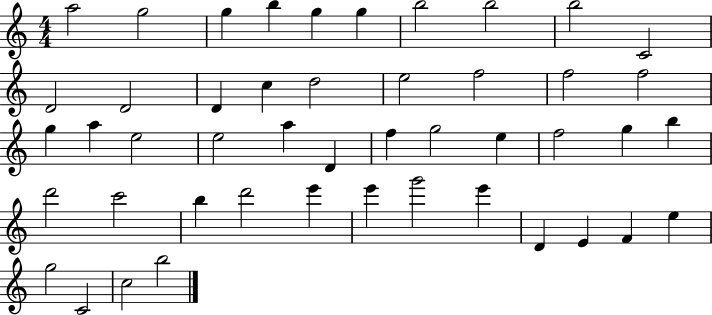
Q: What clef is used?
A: treble